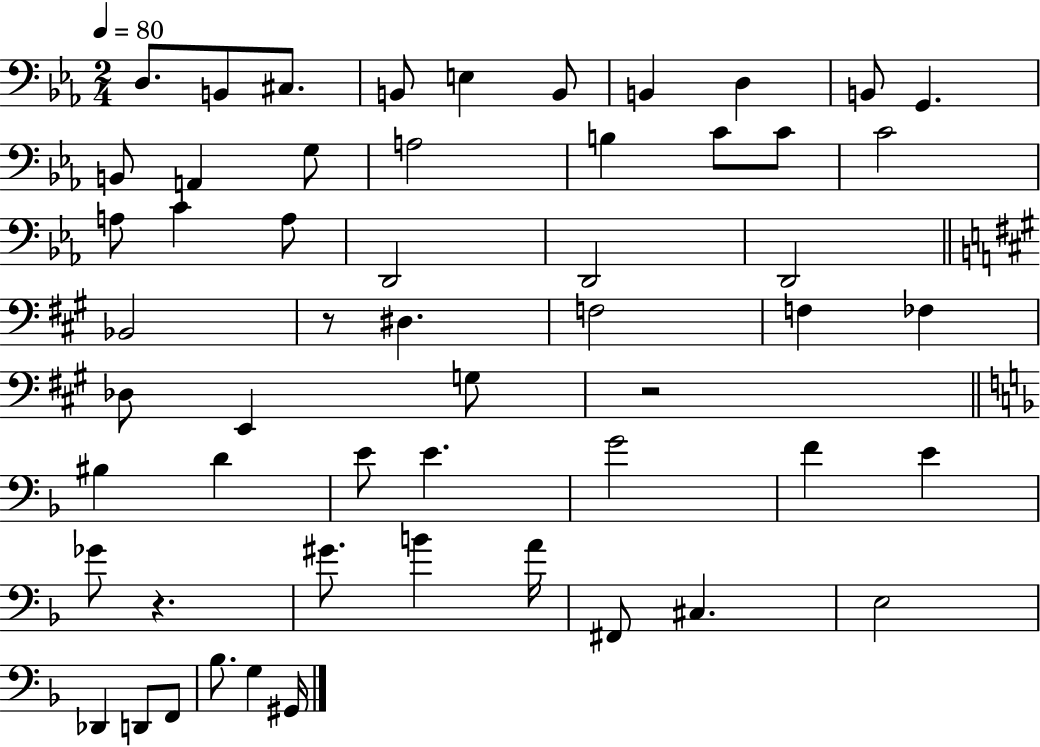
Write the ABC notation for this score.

X:1
T:
M:2/4
L:1/8
Q:1/4=80
K:Eb clef=bass
D,3/2 =B,, ^C,3/2 | =B,, =E,2 =B,, | =B,,2 D,2 | =B,, G,,3 |
=B,, =A,,2 G, | =A,4 | =B,2 C C | C4 |
=A, C2 =A, | D,,4 | D,,4 | D,,4 ||
K:A clef=bass
_B,,4 | z ^D,3 | =F,4 | =F,2 _F,2 |
_D, E,,2 =G, | z4 ||
K:F clef=bass
^B,2 D2 | E E3 | G4 | F2 E2 |
_G z3 | ^G3/2 =B2 A/2 | ^F,, ^C,3 | E,4 |
_D,,2 =D,, F,, | B,3/2 G,2 ^G,,/2 |]